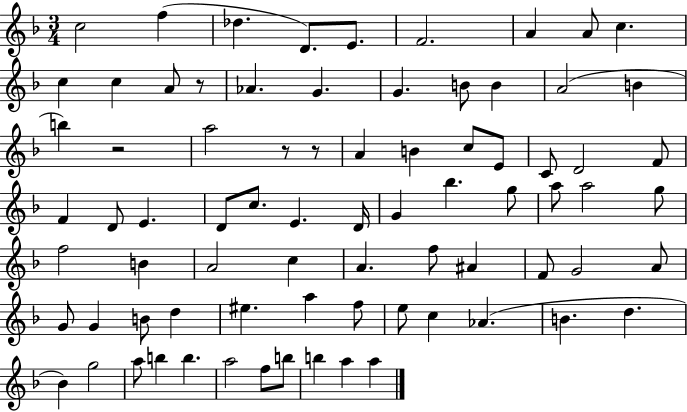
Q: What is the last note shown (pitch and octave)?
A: A5